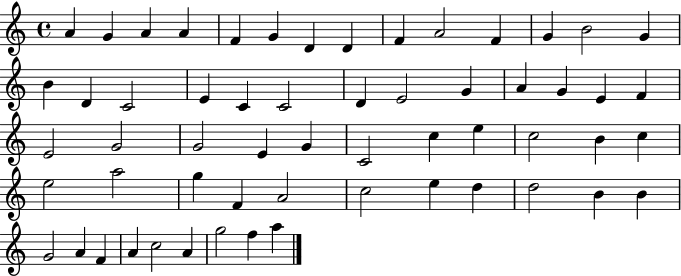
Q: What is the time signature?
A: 4/4